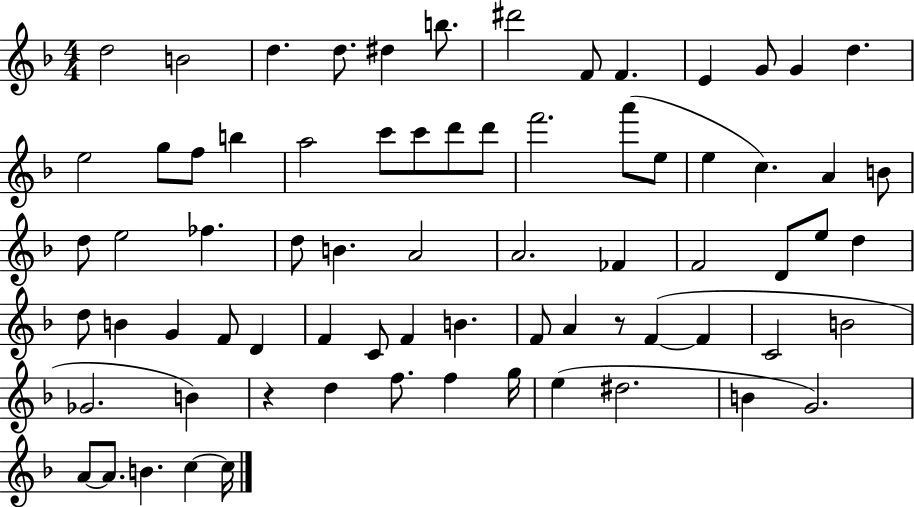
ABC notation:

X:1
T:
M:4/4
L:1/8
K:F
d4 =B4 | d3 d3/2 ^d2 =b3/2 | ^d'4 F F3 | E2 G G2 d3 |
e4 g f =b2 | a4 c' c' d' d' | f'6 (a' e | e2 c3) A2 =B |
d e4 _f3 | d =B3 A4 | A6 _F2 | F4 D e d2 |
d =B2 G2 F D2 | F2 C F2 =B3 | F A2 z (F2- F2 | C4 =B4 |
_G6 =B2) | z2 d2 f3/2 f2 g/2 | (e2 ^d6 | =B2 G6) |
A- A3/2 =B3 c2- c/2 |]